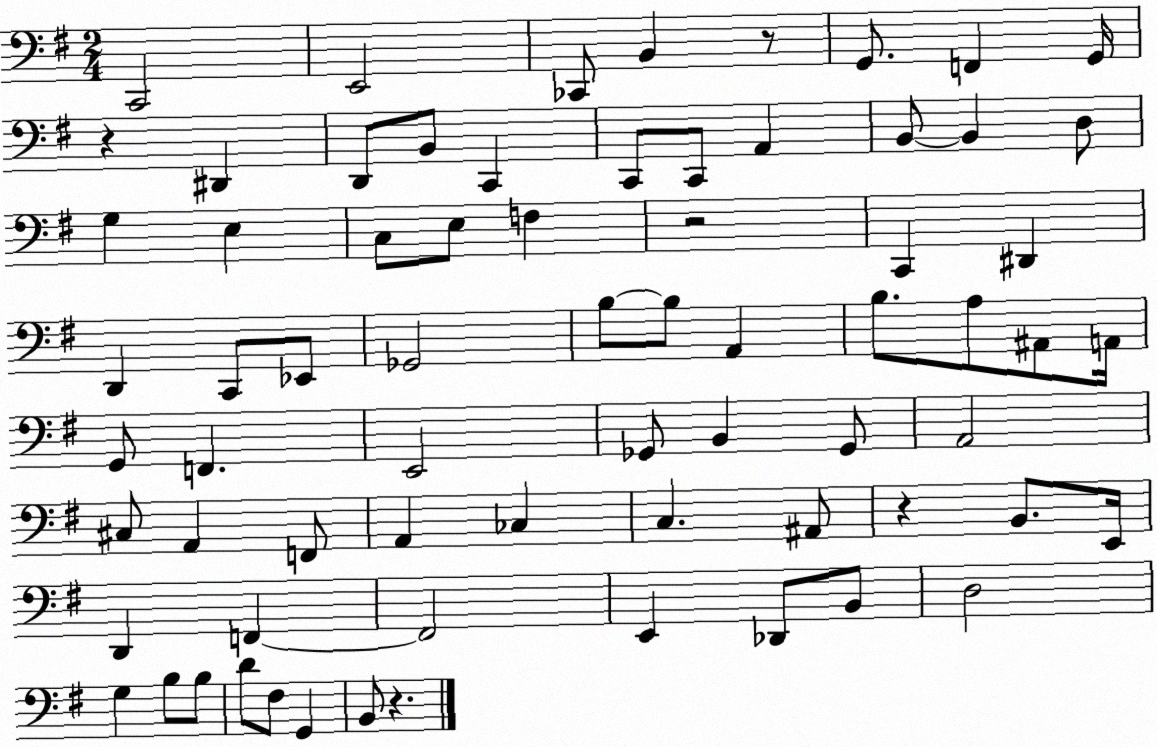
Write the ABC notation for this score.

X:1
T:
M:2/4
L:1/8
K:G clef=bass
C,,4 | E,,4 | _C,, B,,2 z | G,,3/2 =F,,2 G,,/2 |
z2 ^D,,2 | D,, B,, C,,2 | C,, C,, A,,2 | B,,- B,,2 D, |
G,2 E,2 | C, E, =F,2 | z4 | C,,2 ^D,,2 |
D,,2 C,, _E,, | _G,,4 | B,- B, A,,2 | B,3/2 A, ^A,, =A,,/2 |
G,, =F,,3 | E,,4 | _G,, B,,2 _G,, | A,,4 |
^C, A,,2 =F,, | A,,2 _C,2 | C,3 ^A,, | z2 B,,3/2 E,,/2 |
D,,2 =F,,2- | =F,,4 | E,,2 _D,, B,, | D,4 |
G,2 B, B, | D F, G,,2 | B,, z3 |]